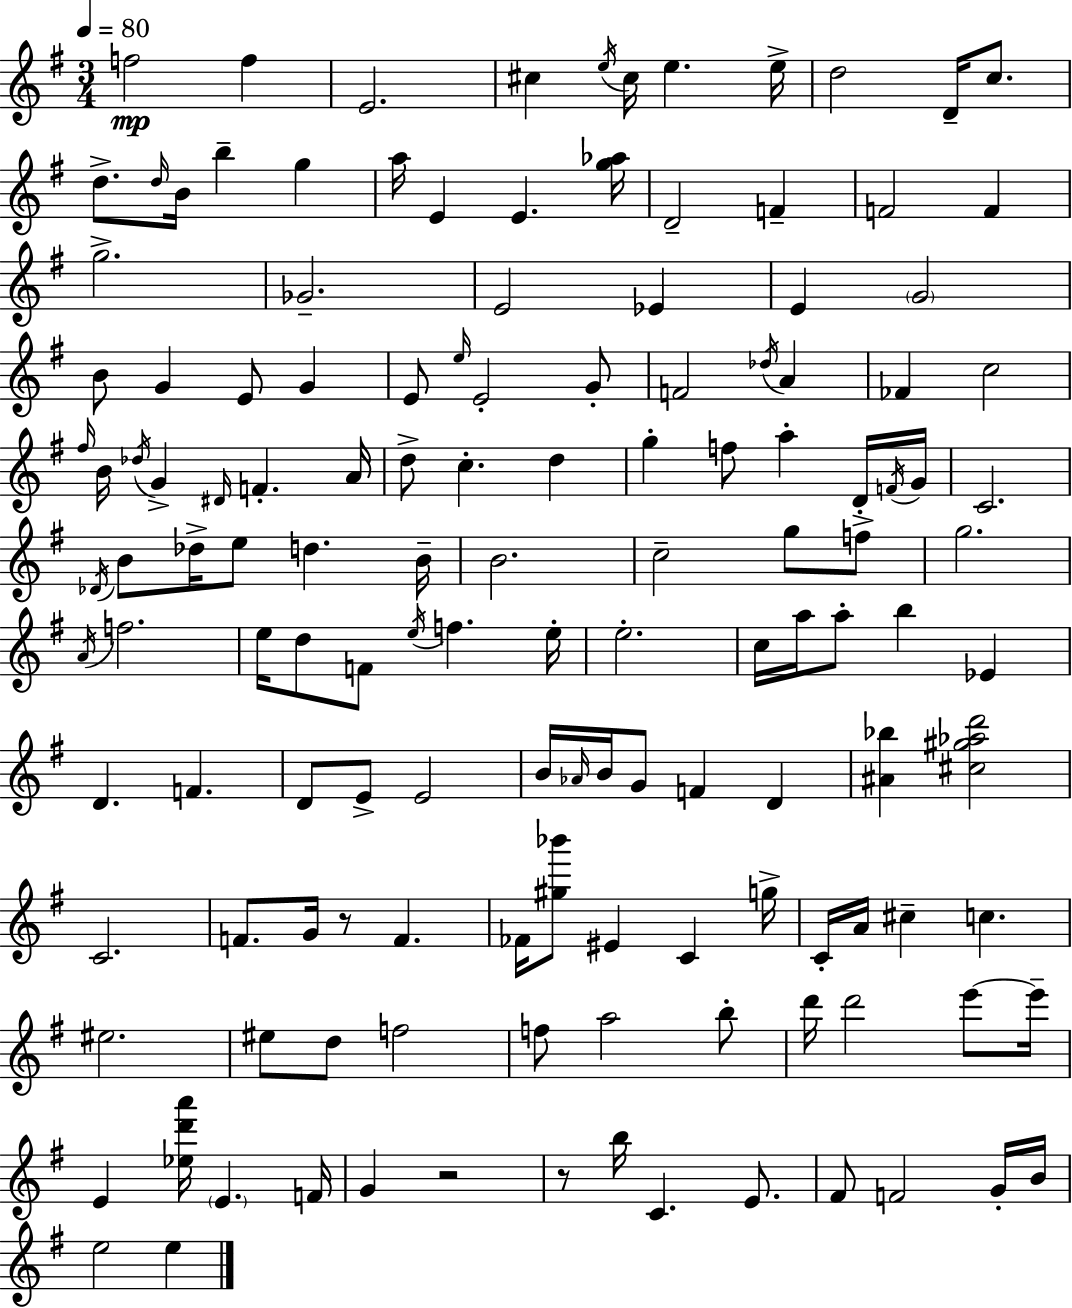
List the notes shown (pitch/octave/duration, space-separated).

F5/h F5/q E4/h. C#5/q {E5/s} C#5/s E5/q. E5/s D5/h D4/s C5/e. D5/e. {D5/s} B4/s B5/q G5/q A5/s E4/q E4/q. [G5,Ab5]/s D4/h F4/q F4/h F4/q G5/h. Gb4/h. E4/h Eb4/q E4/q G4/h B4/e G4/q E4/e G4/q E4/e {E5/s} E4/h G4/e F4/h {Db5/s} A4/q Fb4/q C5/h {F#5/s} B4/s {Db5/s} G4/q {D#4/s} F4/q. A4/s D5/e C5/q. D5/q G5/q F5/e A5/q D4/s {F4/s} G4/s C4/h. {Db4/s} B4/e Db5/s E5/e D5/q. B4/s B4/h. C5/h G5/e F5/e G5/h. {A4/s} F5/h. E5/s D5/e F4/e {E5/s} F5/q. E5/s E5/h. C5/s A5/s A5/e B5/q Eb4/q D4/q. F4/q. D4/e E4/e E4/h B4/s {Ab4/s} B4/s G4/e F4/q D4/q [A#4,Bb5]/q [C#5,G#5,Ab5,D6]/h C4/h. F4/e. G4/s R/e F4/q. Fb4/s [G#5,Bb6]/e E#4/q C4/q G5/s C4/s A4/s C#5/q C5/q. E#5/h. E#5/e D5/e F5/h F5/e A5/h B5/e D6/s D6/h E6/e E6/s E4/q [Eb5,D6,A6]/s E4/q. F4/s G4/q R/h R/e B5/s C4/q. E4/e. F#4/e F4/h G4/s B4/s E5/h E5/q